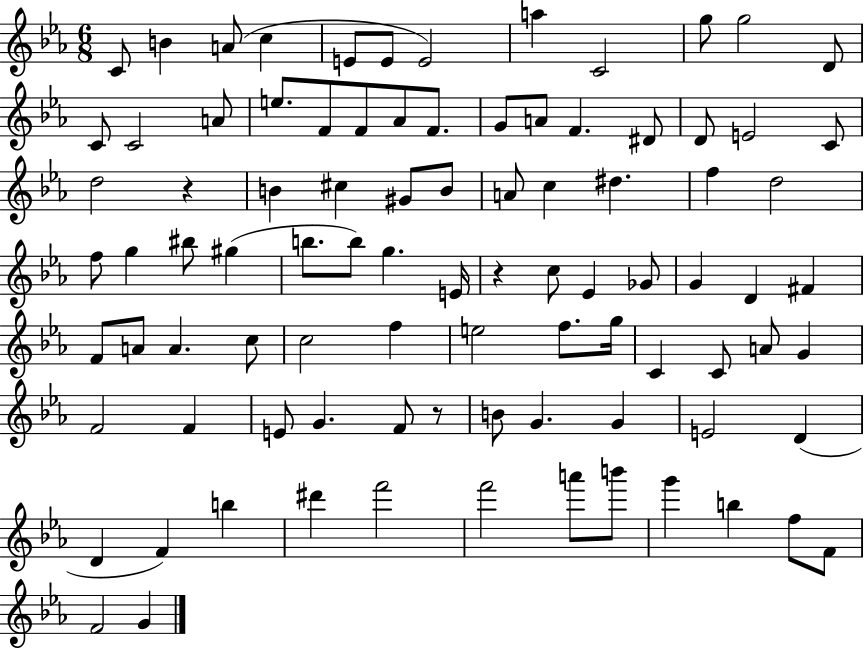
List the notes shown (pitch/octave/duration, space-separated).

C4/e B4/q A4/e C5/q E4/e E4/e E4/h A5/q C4/h G5/e G5/h D4/e C4/e C4/h A4/e E5/e. F4/e F4/e Ab4/e F4/e. G4/e A4/e F4/q. D#4/e D4/e E4/h C4/e D5/h R/q B4/q C#5/q G#4/e B4/e A4/e C5/q D#5/q. F5/q D5/h F5/e G5/q B#5/e G#5/q B5/e. B5/e G5/q. E4/s R/q C5/e Eb4/q Gb4/e G4/q D4/q F#4/q F4/e A4/e A4/q. C5/e C5/h F5/q E5/h F5/e. G5/s C4/q C4/e A4/e G4/q F4/h F4/q E4/e G4/q. F4/e R/e B4/e G4/q. G4/q E4/h D4/q D4/q F4/q B5/q D#6/q F6/h F6/h A6/e B6/e G6/q B5/q F5/e F4/e F4/h G4/q